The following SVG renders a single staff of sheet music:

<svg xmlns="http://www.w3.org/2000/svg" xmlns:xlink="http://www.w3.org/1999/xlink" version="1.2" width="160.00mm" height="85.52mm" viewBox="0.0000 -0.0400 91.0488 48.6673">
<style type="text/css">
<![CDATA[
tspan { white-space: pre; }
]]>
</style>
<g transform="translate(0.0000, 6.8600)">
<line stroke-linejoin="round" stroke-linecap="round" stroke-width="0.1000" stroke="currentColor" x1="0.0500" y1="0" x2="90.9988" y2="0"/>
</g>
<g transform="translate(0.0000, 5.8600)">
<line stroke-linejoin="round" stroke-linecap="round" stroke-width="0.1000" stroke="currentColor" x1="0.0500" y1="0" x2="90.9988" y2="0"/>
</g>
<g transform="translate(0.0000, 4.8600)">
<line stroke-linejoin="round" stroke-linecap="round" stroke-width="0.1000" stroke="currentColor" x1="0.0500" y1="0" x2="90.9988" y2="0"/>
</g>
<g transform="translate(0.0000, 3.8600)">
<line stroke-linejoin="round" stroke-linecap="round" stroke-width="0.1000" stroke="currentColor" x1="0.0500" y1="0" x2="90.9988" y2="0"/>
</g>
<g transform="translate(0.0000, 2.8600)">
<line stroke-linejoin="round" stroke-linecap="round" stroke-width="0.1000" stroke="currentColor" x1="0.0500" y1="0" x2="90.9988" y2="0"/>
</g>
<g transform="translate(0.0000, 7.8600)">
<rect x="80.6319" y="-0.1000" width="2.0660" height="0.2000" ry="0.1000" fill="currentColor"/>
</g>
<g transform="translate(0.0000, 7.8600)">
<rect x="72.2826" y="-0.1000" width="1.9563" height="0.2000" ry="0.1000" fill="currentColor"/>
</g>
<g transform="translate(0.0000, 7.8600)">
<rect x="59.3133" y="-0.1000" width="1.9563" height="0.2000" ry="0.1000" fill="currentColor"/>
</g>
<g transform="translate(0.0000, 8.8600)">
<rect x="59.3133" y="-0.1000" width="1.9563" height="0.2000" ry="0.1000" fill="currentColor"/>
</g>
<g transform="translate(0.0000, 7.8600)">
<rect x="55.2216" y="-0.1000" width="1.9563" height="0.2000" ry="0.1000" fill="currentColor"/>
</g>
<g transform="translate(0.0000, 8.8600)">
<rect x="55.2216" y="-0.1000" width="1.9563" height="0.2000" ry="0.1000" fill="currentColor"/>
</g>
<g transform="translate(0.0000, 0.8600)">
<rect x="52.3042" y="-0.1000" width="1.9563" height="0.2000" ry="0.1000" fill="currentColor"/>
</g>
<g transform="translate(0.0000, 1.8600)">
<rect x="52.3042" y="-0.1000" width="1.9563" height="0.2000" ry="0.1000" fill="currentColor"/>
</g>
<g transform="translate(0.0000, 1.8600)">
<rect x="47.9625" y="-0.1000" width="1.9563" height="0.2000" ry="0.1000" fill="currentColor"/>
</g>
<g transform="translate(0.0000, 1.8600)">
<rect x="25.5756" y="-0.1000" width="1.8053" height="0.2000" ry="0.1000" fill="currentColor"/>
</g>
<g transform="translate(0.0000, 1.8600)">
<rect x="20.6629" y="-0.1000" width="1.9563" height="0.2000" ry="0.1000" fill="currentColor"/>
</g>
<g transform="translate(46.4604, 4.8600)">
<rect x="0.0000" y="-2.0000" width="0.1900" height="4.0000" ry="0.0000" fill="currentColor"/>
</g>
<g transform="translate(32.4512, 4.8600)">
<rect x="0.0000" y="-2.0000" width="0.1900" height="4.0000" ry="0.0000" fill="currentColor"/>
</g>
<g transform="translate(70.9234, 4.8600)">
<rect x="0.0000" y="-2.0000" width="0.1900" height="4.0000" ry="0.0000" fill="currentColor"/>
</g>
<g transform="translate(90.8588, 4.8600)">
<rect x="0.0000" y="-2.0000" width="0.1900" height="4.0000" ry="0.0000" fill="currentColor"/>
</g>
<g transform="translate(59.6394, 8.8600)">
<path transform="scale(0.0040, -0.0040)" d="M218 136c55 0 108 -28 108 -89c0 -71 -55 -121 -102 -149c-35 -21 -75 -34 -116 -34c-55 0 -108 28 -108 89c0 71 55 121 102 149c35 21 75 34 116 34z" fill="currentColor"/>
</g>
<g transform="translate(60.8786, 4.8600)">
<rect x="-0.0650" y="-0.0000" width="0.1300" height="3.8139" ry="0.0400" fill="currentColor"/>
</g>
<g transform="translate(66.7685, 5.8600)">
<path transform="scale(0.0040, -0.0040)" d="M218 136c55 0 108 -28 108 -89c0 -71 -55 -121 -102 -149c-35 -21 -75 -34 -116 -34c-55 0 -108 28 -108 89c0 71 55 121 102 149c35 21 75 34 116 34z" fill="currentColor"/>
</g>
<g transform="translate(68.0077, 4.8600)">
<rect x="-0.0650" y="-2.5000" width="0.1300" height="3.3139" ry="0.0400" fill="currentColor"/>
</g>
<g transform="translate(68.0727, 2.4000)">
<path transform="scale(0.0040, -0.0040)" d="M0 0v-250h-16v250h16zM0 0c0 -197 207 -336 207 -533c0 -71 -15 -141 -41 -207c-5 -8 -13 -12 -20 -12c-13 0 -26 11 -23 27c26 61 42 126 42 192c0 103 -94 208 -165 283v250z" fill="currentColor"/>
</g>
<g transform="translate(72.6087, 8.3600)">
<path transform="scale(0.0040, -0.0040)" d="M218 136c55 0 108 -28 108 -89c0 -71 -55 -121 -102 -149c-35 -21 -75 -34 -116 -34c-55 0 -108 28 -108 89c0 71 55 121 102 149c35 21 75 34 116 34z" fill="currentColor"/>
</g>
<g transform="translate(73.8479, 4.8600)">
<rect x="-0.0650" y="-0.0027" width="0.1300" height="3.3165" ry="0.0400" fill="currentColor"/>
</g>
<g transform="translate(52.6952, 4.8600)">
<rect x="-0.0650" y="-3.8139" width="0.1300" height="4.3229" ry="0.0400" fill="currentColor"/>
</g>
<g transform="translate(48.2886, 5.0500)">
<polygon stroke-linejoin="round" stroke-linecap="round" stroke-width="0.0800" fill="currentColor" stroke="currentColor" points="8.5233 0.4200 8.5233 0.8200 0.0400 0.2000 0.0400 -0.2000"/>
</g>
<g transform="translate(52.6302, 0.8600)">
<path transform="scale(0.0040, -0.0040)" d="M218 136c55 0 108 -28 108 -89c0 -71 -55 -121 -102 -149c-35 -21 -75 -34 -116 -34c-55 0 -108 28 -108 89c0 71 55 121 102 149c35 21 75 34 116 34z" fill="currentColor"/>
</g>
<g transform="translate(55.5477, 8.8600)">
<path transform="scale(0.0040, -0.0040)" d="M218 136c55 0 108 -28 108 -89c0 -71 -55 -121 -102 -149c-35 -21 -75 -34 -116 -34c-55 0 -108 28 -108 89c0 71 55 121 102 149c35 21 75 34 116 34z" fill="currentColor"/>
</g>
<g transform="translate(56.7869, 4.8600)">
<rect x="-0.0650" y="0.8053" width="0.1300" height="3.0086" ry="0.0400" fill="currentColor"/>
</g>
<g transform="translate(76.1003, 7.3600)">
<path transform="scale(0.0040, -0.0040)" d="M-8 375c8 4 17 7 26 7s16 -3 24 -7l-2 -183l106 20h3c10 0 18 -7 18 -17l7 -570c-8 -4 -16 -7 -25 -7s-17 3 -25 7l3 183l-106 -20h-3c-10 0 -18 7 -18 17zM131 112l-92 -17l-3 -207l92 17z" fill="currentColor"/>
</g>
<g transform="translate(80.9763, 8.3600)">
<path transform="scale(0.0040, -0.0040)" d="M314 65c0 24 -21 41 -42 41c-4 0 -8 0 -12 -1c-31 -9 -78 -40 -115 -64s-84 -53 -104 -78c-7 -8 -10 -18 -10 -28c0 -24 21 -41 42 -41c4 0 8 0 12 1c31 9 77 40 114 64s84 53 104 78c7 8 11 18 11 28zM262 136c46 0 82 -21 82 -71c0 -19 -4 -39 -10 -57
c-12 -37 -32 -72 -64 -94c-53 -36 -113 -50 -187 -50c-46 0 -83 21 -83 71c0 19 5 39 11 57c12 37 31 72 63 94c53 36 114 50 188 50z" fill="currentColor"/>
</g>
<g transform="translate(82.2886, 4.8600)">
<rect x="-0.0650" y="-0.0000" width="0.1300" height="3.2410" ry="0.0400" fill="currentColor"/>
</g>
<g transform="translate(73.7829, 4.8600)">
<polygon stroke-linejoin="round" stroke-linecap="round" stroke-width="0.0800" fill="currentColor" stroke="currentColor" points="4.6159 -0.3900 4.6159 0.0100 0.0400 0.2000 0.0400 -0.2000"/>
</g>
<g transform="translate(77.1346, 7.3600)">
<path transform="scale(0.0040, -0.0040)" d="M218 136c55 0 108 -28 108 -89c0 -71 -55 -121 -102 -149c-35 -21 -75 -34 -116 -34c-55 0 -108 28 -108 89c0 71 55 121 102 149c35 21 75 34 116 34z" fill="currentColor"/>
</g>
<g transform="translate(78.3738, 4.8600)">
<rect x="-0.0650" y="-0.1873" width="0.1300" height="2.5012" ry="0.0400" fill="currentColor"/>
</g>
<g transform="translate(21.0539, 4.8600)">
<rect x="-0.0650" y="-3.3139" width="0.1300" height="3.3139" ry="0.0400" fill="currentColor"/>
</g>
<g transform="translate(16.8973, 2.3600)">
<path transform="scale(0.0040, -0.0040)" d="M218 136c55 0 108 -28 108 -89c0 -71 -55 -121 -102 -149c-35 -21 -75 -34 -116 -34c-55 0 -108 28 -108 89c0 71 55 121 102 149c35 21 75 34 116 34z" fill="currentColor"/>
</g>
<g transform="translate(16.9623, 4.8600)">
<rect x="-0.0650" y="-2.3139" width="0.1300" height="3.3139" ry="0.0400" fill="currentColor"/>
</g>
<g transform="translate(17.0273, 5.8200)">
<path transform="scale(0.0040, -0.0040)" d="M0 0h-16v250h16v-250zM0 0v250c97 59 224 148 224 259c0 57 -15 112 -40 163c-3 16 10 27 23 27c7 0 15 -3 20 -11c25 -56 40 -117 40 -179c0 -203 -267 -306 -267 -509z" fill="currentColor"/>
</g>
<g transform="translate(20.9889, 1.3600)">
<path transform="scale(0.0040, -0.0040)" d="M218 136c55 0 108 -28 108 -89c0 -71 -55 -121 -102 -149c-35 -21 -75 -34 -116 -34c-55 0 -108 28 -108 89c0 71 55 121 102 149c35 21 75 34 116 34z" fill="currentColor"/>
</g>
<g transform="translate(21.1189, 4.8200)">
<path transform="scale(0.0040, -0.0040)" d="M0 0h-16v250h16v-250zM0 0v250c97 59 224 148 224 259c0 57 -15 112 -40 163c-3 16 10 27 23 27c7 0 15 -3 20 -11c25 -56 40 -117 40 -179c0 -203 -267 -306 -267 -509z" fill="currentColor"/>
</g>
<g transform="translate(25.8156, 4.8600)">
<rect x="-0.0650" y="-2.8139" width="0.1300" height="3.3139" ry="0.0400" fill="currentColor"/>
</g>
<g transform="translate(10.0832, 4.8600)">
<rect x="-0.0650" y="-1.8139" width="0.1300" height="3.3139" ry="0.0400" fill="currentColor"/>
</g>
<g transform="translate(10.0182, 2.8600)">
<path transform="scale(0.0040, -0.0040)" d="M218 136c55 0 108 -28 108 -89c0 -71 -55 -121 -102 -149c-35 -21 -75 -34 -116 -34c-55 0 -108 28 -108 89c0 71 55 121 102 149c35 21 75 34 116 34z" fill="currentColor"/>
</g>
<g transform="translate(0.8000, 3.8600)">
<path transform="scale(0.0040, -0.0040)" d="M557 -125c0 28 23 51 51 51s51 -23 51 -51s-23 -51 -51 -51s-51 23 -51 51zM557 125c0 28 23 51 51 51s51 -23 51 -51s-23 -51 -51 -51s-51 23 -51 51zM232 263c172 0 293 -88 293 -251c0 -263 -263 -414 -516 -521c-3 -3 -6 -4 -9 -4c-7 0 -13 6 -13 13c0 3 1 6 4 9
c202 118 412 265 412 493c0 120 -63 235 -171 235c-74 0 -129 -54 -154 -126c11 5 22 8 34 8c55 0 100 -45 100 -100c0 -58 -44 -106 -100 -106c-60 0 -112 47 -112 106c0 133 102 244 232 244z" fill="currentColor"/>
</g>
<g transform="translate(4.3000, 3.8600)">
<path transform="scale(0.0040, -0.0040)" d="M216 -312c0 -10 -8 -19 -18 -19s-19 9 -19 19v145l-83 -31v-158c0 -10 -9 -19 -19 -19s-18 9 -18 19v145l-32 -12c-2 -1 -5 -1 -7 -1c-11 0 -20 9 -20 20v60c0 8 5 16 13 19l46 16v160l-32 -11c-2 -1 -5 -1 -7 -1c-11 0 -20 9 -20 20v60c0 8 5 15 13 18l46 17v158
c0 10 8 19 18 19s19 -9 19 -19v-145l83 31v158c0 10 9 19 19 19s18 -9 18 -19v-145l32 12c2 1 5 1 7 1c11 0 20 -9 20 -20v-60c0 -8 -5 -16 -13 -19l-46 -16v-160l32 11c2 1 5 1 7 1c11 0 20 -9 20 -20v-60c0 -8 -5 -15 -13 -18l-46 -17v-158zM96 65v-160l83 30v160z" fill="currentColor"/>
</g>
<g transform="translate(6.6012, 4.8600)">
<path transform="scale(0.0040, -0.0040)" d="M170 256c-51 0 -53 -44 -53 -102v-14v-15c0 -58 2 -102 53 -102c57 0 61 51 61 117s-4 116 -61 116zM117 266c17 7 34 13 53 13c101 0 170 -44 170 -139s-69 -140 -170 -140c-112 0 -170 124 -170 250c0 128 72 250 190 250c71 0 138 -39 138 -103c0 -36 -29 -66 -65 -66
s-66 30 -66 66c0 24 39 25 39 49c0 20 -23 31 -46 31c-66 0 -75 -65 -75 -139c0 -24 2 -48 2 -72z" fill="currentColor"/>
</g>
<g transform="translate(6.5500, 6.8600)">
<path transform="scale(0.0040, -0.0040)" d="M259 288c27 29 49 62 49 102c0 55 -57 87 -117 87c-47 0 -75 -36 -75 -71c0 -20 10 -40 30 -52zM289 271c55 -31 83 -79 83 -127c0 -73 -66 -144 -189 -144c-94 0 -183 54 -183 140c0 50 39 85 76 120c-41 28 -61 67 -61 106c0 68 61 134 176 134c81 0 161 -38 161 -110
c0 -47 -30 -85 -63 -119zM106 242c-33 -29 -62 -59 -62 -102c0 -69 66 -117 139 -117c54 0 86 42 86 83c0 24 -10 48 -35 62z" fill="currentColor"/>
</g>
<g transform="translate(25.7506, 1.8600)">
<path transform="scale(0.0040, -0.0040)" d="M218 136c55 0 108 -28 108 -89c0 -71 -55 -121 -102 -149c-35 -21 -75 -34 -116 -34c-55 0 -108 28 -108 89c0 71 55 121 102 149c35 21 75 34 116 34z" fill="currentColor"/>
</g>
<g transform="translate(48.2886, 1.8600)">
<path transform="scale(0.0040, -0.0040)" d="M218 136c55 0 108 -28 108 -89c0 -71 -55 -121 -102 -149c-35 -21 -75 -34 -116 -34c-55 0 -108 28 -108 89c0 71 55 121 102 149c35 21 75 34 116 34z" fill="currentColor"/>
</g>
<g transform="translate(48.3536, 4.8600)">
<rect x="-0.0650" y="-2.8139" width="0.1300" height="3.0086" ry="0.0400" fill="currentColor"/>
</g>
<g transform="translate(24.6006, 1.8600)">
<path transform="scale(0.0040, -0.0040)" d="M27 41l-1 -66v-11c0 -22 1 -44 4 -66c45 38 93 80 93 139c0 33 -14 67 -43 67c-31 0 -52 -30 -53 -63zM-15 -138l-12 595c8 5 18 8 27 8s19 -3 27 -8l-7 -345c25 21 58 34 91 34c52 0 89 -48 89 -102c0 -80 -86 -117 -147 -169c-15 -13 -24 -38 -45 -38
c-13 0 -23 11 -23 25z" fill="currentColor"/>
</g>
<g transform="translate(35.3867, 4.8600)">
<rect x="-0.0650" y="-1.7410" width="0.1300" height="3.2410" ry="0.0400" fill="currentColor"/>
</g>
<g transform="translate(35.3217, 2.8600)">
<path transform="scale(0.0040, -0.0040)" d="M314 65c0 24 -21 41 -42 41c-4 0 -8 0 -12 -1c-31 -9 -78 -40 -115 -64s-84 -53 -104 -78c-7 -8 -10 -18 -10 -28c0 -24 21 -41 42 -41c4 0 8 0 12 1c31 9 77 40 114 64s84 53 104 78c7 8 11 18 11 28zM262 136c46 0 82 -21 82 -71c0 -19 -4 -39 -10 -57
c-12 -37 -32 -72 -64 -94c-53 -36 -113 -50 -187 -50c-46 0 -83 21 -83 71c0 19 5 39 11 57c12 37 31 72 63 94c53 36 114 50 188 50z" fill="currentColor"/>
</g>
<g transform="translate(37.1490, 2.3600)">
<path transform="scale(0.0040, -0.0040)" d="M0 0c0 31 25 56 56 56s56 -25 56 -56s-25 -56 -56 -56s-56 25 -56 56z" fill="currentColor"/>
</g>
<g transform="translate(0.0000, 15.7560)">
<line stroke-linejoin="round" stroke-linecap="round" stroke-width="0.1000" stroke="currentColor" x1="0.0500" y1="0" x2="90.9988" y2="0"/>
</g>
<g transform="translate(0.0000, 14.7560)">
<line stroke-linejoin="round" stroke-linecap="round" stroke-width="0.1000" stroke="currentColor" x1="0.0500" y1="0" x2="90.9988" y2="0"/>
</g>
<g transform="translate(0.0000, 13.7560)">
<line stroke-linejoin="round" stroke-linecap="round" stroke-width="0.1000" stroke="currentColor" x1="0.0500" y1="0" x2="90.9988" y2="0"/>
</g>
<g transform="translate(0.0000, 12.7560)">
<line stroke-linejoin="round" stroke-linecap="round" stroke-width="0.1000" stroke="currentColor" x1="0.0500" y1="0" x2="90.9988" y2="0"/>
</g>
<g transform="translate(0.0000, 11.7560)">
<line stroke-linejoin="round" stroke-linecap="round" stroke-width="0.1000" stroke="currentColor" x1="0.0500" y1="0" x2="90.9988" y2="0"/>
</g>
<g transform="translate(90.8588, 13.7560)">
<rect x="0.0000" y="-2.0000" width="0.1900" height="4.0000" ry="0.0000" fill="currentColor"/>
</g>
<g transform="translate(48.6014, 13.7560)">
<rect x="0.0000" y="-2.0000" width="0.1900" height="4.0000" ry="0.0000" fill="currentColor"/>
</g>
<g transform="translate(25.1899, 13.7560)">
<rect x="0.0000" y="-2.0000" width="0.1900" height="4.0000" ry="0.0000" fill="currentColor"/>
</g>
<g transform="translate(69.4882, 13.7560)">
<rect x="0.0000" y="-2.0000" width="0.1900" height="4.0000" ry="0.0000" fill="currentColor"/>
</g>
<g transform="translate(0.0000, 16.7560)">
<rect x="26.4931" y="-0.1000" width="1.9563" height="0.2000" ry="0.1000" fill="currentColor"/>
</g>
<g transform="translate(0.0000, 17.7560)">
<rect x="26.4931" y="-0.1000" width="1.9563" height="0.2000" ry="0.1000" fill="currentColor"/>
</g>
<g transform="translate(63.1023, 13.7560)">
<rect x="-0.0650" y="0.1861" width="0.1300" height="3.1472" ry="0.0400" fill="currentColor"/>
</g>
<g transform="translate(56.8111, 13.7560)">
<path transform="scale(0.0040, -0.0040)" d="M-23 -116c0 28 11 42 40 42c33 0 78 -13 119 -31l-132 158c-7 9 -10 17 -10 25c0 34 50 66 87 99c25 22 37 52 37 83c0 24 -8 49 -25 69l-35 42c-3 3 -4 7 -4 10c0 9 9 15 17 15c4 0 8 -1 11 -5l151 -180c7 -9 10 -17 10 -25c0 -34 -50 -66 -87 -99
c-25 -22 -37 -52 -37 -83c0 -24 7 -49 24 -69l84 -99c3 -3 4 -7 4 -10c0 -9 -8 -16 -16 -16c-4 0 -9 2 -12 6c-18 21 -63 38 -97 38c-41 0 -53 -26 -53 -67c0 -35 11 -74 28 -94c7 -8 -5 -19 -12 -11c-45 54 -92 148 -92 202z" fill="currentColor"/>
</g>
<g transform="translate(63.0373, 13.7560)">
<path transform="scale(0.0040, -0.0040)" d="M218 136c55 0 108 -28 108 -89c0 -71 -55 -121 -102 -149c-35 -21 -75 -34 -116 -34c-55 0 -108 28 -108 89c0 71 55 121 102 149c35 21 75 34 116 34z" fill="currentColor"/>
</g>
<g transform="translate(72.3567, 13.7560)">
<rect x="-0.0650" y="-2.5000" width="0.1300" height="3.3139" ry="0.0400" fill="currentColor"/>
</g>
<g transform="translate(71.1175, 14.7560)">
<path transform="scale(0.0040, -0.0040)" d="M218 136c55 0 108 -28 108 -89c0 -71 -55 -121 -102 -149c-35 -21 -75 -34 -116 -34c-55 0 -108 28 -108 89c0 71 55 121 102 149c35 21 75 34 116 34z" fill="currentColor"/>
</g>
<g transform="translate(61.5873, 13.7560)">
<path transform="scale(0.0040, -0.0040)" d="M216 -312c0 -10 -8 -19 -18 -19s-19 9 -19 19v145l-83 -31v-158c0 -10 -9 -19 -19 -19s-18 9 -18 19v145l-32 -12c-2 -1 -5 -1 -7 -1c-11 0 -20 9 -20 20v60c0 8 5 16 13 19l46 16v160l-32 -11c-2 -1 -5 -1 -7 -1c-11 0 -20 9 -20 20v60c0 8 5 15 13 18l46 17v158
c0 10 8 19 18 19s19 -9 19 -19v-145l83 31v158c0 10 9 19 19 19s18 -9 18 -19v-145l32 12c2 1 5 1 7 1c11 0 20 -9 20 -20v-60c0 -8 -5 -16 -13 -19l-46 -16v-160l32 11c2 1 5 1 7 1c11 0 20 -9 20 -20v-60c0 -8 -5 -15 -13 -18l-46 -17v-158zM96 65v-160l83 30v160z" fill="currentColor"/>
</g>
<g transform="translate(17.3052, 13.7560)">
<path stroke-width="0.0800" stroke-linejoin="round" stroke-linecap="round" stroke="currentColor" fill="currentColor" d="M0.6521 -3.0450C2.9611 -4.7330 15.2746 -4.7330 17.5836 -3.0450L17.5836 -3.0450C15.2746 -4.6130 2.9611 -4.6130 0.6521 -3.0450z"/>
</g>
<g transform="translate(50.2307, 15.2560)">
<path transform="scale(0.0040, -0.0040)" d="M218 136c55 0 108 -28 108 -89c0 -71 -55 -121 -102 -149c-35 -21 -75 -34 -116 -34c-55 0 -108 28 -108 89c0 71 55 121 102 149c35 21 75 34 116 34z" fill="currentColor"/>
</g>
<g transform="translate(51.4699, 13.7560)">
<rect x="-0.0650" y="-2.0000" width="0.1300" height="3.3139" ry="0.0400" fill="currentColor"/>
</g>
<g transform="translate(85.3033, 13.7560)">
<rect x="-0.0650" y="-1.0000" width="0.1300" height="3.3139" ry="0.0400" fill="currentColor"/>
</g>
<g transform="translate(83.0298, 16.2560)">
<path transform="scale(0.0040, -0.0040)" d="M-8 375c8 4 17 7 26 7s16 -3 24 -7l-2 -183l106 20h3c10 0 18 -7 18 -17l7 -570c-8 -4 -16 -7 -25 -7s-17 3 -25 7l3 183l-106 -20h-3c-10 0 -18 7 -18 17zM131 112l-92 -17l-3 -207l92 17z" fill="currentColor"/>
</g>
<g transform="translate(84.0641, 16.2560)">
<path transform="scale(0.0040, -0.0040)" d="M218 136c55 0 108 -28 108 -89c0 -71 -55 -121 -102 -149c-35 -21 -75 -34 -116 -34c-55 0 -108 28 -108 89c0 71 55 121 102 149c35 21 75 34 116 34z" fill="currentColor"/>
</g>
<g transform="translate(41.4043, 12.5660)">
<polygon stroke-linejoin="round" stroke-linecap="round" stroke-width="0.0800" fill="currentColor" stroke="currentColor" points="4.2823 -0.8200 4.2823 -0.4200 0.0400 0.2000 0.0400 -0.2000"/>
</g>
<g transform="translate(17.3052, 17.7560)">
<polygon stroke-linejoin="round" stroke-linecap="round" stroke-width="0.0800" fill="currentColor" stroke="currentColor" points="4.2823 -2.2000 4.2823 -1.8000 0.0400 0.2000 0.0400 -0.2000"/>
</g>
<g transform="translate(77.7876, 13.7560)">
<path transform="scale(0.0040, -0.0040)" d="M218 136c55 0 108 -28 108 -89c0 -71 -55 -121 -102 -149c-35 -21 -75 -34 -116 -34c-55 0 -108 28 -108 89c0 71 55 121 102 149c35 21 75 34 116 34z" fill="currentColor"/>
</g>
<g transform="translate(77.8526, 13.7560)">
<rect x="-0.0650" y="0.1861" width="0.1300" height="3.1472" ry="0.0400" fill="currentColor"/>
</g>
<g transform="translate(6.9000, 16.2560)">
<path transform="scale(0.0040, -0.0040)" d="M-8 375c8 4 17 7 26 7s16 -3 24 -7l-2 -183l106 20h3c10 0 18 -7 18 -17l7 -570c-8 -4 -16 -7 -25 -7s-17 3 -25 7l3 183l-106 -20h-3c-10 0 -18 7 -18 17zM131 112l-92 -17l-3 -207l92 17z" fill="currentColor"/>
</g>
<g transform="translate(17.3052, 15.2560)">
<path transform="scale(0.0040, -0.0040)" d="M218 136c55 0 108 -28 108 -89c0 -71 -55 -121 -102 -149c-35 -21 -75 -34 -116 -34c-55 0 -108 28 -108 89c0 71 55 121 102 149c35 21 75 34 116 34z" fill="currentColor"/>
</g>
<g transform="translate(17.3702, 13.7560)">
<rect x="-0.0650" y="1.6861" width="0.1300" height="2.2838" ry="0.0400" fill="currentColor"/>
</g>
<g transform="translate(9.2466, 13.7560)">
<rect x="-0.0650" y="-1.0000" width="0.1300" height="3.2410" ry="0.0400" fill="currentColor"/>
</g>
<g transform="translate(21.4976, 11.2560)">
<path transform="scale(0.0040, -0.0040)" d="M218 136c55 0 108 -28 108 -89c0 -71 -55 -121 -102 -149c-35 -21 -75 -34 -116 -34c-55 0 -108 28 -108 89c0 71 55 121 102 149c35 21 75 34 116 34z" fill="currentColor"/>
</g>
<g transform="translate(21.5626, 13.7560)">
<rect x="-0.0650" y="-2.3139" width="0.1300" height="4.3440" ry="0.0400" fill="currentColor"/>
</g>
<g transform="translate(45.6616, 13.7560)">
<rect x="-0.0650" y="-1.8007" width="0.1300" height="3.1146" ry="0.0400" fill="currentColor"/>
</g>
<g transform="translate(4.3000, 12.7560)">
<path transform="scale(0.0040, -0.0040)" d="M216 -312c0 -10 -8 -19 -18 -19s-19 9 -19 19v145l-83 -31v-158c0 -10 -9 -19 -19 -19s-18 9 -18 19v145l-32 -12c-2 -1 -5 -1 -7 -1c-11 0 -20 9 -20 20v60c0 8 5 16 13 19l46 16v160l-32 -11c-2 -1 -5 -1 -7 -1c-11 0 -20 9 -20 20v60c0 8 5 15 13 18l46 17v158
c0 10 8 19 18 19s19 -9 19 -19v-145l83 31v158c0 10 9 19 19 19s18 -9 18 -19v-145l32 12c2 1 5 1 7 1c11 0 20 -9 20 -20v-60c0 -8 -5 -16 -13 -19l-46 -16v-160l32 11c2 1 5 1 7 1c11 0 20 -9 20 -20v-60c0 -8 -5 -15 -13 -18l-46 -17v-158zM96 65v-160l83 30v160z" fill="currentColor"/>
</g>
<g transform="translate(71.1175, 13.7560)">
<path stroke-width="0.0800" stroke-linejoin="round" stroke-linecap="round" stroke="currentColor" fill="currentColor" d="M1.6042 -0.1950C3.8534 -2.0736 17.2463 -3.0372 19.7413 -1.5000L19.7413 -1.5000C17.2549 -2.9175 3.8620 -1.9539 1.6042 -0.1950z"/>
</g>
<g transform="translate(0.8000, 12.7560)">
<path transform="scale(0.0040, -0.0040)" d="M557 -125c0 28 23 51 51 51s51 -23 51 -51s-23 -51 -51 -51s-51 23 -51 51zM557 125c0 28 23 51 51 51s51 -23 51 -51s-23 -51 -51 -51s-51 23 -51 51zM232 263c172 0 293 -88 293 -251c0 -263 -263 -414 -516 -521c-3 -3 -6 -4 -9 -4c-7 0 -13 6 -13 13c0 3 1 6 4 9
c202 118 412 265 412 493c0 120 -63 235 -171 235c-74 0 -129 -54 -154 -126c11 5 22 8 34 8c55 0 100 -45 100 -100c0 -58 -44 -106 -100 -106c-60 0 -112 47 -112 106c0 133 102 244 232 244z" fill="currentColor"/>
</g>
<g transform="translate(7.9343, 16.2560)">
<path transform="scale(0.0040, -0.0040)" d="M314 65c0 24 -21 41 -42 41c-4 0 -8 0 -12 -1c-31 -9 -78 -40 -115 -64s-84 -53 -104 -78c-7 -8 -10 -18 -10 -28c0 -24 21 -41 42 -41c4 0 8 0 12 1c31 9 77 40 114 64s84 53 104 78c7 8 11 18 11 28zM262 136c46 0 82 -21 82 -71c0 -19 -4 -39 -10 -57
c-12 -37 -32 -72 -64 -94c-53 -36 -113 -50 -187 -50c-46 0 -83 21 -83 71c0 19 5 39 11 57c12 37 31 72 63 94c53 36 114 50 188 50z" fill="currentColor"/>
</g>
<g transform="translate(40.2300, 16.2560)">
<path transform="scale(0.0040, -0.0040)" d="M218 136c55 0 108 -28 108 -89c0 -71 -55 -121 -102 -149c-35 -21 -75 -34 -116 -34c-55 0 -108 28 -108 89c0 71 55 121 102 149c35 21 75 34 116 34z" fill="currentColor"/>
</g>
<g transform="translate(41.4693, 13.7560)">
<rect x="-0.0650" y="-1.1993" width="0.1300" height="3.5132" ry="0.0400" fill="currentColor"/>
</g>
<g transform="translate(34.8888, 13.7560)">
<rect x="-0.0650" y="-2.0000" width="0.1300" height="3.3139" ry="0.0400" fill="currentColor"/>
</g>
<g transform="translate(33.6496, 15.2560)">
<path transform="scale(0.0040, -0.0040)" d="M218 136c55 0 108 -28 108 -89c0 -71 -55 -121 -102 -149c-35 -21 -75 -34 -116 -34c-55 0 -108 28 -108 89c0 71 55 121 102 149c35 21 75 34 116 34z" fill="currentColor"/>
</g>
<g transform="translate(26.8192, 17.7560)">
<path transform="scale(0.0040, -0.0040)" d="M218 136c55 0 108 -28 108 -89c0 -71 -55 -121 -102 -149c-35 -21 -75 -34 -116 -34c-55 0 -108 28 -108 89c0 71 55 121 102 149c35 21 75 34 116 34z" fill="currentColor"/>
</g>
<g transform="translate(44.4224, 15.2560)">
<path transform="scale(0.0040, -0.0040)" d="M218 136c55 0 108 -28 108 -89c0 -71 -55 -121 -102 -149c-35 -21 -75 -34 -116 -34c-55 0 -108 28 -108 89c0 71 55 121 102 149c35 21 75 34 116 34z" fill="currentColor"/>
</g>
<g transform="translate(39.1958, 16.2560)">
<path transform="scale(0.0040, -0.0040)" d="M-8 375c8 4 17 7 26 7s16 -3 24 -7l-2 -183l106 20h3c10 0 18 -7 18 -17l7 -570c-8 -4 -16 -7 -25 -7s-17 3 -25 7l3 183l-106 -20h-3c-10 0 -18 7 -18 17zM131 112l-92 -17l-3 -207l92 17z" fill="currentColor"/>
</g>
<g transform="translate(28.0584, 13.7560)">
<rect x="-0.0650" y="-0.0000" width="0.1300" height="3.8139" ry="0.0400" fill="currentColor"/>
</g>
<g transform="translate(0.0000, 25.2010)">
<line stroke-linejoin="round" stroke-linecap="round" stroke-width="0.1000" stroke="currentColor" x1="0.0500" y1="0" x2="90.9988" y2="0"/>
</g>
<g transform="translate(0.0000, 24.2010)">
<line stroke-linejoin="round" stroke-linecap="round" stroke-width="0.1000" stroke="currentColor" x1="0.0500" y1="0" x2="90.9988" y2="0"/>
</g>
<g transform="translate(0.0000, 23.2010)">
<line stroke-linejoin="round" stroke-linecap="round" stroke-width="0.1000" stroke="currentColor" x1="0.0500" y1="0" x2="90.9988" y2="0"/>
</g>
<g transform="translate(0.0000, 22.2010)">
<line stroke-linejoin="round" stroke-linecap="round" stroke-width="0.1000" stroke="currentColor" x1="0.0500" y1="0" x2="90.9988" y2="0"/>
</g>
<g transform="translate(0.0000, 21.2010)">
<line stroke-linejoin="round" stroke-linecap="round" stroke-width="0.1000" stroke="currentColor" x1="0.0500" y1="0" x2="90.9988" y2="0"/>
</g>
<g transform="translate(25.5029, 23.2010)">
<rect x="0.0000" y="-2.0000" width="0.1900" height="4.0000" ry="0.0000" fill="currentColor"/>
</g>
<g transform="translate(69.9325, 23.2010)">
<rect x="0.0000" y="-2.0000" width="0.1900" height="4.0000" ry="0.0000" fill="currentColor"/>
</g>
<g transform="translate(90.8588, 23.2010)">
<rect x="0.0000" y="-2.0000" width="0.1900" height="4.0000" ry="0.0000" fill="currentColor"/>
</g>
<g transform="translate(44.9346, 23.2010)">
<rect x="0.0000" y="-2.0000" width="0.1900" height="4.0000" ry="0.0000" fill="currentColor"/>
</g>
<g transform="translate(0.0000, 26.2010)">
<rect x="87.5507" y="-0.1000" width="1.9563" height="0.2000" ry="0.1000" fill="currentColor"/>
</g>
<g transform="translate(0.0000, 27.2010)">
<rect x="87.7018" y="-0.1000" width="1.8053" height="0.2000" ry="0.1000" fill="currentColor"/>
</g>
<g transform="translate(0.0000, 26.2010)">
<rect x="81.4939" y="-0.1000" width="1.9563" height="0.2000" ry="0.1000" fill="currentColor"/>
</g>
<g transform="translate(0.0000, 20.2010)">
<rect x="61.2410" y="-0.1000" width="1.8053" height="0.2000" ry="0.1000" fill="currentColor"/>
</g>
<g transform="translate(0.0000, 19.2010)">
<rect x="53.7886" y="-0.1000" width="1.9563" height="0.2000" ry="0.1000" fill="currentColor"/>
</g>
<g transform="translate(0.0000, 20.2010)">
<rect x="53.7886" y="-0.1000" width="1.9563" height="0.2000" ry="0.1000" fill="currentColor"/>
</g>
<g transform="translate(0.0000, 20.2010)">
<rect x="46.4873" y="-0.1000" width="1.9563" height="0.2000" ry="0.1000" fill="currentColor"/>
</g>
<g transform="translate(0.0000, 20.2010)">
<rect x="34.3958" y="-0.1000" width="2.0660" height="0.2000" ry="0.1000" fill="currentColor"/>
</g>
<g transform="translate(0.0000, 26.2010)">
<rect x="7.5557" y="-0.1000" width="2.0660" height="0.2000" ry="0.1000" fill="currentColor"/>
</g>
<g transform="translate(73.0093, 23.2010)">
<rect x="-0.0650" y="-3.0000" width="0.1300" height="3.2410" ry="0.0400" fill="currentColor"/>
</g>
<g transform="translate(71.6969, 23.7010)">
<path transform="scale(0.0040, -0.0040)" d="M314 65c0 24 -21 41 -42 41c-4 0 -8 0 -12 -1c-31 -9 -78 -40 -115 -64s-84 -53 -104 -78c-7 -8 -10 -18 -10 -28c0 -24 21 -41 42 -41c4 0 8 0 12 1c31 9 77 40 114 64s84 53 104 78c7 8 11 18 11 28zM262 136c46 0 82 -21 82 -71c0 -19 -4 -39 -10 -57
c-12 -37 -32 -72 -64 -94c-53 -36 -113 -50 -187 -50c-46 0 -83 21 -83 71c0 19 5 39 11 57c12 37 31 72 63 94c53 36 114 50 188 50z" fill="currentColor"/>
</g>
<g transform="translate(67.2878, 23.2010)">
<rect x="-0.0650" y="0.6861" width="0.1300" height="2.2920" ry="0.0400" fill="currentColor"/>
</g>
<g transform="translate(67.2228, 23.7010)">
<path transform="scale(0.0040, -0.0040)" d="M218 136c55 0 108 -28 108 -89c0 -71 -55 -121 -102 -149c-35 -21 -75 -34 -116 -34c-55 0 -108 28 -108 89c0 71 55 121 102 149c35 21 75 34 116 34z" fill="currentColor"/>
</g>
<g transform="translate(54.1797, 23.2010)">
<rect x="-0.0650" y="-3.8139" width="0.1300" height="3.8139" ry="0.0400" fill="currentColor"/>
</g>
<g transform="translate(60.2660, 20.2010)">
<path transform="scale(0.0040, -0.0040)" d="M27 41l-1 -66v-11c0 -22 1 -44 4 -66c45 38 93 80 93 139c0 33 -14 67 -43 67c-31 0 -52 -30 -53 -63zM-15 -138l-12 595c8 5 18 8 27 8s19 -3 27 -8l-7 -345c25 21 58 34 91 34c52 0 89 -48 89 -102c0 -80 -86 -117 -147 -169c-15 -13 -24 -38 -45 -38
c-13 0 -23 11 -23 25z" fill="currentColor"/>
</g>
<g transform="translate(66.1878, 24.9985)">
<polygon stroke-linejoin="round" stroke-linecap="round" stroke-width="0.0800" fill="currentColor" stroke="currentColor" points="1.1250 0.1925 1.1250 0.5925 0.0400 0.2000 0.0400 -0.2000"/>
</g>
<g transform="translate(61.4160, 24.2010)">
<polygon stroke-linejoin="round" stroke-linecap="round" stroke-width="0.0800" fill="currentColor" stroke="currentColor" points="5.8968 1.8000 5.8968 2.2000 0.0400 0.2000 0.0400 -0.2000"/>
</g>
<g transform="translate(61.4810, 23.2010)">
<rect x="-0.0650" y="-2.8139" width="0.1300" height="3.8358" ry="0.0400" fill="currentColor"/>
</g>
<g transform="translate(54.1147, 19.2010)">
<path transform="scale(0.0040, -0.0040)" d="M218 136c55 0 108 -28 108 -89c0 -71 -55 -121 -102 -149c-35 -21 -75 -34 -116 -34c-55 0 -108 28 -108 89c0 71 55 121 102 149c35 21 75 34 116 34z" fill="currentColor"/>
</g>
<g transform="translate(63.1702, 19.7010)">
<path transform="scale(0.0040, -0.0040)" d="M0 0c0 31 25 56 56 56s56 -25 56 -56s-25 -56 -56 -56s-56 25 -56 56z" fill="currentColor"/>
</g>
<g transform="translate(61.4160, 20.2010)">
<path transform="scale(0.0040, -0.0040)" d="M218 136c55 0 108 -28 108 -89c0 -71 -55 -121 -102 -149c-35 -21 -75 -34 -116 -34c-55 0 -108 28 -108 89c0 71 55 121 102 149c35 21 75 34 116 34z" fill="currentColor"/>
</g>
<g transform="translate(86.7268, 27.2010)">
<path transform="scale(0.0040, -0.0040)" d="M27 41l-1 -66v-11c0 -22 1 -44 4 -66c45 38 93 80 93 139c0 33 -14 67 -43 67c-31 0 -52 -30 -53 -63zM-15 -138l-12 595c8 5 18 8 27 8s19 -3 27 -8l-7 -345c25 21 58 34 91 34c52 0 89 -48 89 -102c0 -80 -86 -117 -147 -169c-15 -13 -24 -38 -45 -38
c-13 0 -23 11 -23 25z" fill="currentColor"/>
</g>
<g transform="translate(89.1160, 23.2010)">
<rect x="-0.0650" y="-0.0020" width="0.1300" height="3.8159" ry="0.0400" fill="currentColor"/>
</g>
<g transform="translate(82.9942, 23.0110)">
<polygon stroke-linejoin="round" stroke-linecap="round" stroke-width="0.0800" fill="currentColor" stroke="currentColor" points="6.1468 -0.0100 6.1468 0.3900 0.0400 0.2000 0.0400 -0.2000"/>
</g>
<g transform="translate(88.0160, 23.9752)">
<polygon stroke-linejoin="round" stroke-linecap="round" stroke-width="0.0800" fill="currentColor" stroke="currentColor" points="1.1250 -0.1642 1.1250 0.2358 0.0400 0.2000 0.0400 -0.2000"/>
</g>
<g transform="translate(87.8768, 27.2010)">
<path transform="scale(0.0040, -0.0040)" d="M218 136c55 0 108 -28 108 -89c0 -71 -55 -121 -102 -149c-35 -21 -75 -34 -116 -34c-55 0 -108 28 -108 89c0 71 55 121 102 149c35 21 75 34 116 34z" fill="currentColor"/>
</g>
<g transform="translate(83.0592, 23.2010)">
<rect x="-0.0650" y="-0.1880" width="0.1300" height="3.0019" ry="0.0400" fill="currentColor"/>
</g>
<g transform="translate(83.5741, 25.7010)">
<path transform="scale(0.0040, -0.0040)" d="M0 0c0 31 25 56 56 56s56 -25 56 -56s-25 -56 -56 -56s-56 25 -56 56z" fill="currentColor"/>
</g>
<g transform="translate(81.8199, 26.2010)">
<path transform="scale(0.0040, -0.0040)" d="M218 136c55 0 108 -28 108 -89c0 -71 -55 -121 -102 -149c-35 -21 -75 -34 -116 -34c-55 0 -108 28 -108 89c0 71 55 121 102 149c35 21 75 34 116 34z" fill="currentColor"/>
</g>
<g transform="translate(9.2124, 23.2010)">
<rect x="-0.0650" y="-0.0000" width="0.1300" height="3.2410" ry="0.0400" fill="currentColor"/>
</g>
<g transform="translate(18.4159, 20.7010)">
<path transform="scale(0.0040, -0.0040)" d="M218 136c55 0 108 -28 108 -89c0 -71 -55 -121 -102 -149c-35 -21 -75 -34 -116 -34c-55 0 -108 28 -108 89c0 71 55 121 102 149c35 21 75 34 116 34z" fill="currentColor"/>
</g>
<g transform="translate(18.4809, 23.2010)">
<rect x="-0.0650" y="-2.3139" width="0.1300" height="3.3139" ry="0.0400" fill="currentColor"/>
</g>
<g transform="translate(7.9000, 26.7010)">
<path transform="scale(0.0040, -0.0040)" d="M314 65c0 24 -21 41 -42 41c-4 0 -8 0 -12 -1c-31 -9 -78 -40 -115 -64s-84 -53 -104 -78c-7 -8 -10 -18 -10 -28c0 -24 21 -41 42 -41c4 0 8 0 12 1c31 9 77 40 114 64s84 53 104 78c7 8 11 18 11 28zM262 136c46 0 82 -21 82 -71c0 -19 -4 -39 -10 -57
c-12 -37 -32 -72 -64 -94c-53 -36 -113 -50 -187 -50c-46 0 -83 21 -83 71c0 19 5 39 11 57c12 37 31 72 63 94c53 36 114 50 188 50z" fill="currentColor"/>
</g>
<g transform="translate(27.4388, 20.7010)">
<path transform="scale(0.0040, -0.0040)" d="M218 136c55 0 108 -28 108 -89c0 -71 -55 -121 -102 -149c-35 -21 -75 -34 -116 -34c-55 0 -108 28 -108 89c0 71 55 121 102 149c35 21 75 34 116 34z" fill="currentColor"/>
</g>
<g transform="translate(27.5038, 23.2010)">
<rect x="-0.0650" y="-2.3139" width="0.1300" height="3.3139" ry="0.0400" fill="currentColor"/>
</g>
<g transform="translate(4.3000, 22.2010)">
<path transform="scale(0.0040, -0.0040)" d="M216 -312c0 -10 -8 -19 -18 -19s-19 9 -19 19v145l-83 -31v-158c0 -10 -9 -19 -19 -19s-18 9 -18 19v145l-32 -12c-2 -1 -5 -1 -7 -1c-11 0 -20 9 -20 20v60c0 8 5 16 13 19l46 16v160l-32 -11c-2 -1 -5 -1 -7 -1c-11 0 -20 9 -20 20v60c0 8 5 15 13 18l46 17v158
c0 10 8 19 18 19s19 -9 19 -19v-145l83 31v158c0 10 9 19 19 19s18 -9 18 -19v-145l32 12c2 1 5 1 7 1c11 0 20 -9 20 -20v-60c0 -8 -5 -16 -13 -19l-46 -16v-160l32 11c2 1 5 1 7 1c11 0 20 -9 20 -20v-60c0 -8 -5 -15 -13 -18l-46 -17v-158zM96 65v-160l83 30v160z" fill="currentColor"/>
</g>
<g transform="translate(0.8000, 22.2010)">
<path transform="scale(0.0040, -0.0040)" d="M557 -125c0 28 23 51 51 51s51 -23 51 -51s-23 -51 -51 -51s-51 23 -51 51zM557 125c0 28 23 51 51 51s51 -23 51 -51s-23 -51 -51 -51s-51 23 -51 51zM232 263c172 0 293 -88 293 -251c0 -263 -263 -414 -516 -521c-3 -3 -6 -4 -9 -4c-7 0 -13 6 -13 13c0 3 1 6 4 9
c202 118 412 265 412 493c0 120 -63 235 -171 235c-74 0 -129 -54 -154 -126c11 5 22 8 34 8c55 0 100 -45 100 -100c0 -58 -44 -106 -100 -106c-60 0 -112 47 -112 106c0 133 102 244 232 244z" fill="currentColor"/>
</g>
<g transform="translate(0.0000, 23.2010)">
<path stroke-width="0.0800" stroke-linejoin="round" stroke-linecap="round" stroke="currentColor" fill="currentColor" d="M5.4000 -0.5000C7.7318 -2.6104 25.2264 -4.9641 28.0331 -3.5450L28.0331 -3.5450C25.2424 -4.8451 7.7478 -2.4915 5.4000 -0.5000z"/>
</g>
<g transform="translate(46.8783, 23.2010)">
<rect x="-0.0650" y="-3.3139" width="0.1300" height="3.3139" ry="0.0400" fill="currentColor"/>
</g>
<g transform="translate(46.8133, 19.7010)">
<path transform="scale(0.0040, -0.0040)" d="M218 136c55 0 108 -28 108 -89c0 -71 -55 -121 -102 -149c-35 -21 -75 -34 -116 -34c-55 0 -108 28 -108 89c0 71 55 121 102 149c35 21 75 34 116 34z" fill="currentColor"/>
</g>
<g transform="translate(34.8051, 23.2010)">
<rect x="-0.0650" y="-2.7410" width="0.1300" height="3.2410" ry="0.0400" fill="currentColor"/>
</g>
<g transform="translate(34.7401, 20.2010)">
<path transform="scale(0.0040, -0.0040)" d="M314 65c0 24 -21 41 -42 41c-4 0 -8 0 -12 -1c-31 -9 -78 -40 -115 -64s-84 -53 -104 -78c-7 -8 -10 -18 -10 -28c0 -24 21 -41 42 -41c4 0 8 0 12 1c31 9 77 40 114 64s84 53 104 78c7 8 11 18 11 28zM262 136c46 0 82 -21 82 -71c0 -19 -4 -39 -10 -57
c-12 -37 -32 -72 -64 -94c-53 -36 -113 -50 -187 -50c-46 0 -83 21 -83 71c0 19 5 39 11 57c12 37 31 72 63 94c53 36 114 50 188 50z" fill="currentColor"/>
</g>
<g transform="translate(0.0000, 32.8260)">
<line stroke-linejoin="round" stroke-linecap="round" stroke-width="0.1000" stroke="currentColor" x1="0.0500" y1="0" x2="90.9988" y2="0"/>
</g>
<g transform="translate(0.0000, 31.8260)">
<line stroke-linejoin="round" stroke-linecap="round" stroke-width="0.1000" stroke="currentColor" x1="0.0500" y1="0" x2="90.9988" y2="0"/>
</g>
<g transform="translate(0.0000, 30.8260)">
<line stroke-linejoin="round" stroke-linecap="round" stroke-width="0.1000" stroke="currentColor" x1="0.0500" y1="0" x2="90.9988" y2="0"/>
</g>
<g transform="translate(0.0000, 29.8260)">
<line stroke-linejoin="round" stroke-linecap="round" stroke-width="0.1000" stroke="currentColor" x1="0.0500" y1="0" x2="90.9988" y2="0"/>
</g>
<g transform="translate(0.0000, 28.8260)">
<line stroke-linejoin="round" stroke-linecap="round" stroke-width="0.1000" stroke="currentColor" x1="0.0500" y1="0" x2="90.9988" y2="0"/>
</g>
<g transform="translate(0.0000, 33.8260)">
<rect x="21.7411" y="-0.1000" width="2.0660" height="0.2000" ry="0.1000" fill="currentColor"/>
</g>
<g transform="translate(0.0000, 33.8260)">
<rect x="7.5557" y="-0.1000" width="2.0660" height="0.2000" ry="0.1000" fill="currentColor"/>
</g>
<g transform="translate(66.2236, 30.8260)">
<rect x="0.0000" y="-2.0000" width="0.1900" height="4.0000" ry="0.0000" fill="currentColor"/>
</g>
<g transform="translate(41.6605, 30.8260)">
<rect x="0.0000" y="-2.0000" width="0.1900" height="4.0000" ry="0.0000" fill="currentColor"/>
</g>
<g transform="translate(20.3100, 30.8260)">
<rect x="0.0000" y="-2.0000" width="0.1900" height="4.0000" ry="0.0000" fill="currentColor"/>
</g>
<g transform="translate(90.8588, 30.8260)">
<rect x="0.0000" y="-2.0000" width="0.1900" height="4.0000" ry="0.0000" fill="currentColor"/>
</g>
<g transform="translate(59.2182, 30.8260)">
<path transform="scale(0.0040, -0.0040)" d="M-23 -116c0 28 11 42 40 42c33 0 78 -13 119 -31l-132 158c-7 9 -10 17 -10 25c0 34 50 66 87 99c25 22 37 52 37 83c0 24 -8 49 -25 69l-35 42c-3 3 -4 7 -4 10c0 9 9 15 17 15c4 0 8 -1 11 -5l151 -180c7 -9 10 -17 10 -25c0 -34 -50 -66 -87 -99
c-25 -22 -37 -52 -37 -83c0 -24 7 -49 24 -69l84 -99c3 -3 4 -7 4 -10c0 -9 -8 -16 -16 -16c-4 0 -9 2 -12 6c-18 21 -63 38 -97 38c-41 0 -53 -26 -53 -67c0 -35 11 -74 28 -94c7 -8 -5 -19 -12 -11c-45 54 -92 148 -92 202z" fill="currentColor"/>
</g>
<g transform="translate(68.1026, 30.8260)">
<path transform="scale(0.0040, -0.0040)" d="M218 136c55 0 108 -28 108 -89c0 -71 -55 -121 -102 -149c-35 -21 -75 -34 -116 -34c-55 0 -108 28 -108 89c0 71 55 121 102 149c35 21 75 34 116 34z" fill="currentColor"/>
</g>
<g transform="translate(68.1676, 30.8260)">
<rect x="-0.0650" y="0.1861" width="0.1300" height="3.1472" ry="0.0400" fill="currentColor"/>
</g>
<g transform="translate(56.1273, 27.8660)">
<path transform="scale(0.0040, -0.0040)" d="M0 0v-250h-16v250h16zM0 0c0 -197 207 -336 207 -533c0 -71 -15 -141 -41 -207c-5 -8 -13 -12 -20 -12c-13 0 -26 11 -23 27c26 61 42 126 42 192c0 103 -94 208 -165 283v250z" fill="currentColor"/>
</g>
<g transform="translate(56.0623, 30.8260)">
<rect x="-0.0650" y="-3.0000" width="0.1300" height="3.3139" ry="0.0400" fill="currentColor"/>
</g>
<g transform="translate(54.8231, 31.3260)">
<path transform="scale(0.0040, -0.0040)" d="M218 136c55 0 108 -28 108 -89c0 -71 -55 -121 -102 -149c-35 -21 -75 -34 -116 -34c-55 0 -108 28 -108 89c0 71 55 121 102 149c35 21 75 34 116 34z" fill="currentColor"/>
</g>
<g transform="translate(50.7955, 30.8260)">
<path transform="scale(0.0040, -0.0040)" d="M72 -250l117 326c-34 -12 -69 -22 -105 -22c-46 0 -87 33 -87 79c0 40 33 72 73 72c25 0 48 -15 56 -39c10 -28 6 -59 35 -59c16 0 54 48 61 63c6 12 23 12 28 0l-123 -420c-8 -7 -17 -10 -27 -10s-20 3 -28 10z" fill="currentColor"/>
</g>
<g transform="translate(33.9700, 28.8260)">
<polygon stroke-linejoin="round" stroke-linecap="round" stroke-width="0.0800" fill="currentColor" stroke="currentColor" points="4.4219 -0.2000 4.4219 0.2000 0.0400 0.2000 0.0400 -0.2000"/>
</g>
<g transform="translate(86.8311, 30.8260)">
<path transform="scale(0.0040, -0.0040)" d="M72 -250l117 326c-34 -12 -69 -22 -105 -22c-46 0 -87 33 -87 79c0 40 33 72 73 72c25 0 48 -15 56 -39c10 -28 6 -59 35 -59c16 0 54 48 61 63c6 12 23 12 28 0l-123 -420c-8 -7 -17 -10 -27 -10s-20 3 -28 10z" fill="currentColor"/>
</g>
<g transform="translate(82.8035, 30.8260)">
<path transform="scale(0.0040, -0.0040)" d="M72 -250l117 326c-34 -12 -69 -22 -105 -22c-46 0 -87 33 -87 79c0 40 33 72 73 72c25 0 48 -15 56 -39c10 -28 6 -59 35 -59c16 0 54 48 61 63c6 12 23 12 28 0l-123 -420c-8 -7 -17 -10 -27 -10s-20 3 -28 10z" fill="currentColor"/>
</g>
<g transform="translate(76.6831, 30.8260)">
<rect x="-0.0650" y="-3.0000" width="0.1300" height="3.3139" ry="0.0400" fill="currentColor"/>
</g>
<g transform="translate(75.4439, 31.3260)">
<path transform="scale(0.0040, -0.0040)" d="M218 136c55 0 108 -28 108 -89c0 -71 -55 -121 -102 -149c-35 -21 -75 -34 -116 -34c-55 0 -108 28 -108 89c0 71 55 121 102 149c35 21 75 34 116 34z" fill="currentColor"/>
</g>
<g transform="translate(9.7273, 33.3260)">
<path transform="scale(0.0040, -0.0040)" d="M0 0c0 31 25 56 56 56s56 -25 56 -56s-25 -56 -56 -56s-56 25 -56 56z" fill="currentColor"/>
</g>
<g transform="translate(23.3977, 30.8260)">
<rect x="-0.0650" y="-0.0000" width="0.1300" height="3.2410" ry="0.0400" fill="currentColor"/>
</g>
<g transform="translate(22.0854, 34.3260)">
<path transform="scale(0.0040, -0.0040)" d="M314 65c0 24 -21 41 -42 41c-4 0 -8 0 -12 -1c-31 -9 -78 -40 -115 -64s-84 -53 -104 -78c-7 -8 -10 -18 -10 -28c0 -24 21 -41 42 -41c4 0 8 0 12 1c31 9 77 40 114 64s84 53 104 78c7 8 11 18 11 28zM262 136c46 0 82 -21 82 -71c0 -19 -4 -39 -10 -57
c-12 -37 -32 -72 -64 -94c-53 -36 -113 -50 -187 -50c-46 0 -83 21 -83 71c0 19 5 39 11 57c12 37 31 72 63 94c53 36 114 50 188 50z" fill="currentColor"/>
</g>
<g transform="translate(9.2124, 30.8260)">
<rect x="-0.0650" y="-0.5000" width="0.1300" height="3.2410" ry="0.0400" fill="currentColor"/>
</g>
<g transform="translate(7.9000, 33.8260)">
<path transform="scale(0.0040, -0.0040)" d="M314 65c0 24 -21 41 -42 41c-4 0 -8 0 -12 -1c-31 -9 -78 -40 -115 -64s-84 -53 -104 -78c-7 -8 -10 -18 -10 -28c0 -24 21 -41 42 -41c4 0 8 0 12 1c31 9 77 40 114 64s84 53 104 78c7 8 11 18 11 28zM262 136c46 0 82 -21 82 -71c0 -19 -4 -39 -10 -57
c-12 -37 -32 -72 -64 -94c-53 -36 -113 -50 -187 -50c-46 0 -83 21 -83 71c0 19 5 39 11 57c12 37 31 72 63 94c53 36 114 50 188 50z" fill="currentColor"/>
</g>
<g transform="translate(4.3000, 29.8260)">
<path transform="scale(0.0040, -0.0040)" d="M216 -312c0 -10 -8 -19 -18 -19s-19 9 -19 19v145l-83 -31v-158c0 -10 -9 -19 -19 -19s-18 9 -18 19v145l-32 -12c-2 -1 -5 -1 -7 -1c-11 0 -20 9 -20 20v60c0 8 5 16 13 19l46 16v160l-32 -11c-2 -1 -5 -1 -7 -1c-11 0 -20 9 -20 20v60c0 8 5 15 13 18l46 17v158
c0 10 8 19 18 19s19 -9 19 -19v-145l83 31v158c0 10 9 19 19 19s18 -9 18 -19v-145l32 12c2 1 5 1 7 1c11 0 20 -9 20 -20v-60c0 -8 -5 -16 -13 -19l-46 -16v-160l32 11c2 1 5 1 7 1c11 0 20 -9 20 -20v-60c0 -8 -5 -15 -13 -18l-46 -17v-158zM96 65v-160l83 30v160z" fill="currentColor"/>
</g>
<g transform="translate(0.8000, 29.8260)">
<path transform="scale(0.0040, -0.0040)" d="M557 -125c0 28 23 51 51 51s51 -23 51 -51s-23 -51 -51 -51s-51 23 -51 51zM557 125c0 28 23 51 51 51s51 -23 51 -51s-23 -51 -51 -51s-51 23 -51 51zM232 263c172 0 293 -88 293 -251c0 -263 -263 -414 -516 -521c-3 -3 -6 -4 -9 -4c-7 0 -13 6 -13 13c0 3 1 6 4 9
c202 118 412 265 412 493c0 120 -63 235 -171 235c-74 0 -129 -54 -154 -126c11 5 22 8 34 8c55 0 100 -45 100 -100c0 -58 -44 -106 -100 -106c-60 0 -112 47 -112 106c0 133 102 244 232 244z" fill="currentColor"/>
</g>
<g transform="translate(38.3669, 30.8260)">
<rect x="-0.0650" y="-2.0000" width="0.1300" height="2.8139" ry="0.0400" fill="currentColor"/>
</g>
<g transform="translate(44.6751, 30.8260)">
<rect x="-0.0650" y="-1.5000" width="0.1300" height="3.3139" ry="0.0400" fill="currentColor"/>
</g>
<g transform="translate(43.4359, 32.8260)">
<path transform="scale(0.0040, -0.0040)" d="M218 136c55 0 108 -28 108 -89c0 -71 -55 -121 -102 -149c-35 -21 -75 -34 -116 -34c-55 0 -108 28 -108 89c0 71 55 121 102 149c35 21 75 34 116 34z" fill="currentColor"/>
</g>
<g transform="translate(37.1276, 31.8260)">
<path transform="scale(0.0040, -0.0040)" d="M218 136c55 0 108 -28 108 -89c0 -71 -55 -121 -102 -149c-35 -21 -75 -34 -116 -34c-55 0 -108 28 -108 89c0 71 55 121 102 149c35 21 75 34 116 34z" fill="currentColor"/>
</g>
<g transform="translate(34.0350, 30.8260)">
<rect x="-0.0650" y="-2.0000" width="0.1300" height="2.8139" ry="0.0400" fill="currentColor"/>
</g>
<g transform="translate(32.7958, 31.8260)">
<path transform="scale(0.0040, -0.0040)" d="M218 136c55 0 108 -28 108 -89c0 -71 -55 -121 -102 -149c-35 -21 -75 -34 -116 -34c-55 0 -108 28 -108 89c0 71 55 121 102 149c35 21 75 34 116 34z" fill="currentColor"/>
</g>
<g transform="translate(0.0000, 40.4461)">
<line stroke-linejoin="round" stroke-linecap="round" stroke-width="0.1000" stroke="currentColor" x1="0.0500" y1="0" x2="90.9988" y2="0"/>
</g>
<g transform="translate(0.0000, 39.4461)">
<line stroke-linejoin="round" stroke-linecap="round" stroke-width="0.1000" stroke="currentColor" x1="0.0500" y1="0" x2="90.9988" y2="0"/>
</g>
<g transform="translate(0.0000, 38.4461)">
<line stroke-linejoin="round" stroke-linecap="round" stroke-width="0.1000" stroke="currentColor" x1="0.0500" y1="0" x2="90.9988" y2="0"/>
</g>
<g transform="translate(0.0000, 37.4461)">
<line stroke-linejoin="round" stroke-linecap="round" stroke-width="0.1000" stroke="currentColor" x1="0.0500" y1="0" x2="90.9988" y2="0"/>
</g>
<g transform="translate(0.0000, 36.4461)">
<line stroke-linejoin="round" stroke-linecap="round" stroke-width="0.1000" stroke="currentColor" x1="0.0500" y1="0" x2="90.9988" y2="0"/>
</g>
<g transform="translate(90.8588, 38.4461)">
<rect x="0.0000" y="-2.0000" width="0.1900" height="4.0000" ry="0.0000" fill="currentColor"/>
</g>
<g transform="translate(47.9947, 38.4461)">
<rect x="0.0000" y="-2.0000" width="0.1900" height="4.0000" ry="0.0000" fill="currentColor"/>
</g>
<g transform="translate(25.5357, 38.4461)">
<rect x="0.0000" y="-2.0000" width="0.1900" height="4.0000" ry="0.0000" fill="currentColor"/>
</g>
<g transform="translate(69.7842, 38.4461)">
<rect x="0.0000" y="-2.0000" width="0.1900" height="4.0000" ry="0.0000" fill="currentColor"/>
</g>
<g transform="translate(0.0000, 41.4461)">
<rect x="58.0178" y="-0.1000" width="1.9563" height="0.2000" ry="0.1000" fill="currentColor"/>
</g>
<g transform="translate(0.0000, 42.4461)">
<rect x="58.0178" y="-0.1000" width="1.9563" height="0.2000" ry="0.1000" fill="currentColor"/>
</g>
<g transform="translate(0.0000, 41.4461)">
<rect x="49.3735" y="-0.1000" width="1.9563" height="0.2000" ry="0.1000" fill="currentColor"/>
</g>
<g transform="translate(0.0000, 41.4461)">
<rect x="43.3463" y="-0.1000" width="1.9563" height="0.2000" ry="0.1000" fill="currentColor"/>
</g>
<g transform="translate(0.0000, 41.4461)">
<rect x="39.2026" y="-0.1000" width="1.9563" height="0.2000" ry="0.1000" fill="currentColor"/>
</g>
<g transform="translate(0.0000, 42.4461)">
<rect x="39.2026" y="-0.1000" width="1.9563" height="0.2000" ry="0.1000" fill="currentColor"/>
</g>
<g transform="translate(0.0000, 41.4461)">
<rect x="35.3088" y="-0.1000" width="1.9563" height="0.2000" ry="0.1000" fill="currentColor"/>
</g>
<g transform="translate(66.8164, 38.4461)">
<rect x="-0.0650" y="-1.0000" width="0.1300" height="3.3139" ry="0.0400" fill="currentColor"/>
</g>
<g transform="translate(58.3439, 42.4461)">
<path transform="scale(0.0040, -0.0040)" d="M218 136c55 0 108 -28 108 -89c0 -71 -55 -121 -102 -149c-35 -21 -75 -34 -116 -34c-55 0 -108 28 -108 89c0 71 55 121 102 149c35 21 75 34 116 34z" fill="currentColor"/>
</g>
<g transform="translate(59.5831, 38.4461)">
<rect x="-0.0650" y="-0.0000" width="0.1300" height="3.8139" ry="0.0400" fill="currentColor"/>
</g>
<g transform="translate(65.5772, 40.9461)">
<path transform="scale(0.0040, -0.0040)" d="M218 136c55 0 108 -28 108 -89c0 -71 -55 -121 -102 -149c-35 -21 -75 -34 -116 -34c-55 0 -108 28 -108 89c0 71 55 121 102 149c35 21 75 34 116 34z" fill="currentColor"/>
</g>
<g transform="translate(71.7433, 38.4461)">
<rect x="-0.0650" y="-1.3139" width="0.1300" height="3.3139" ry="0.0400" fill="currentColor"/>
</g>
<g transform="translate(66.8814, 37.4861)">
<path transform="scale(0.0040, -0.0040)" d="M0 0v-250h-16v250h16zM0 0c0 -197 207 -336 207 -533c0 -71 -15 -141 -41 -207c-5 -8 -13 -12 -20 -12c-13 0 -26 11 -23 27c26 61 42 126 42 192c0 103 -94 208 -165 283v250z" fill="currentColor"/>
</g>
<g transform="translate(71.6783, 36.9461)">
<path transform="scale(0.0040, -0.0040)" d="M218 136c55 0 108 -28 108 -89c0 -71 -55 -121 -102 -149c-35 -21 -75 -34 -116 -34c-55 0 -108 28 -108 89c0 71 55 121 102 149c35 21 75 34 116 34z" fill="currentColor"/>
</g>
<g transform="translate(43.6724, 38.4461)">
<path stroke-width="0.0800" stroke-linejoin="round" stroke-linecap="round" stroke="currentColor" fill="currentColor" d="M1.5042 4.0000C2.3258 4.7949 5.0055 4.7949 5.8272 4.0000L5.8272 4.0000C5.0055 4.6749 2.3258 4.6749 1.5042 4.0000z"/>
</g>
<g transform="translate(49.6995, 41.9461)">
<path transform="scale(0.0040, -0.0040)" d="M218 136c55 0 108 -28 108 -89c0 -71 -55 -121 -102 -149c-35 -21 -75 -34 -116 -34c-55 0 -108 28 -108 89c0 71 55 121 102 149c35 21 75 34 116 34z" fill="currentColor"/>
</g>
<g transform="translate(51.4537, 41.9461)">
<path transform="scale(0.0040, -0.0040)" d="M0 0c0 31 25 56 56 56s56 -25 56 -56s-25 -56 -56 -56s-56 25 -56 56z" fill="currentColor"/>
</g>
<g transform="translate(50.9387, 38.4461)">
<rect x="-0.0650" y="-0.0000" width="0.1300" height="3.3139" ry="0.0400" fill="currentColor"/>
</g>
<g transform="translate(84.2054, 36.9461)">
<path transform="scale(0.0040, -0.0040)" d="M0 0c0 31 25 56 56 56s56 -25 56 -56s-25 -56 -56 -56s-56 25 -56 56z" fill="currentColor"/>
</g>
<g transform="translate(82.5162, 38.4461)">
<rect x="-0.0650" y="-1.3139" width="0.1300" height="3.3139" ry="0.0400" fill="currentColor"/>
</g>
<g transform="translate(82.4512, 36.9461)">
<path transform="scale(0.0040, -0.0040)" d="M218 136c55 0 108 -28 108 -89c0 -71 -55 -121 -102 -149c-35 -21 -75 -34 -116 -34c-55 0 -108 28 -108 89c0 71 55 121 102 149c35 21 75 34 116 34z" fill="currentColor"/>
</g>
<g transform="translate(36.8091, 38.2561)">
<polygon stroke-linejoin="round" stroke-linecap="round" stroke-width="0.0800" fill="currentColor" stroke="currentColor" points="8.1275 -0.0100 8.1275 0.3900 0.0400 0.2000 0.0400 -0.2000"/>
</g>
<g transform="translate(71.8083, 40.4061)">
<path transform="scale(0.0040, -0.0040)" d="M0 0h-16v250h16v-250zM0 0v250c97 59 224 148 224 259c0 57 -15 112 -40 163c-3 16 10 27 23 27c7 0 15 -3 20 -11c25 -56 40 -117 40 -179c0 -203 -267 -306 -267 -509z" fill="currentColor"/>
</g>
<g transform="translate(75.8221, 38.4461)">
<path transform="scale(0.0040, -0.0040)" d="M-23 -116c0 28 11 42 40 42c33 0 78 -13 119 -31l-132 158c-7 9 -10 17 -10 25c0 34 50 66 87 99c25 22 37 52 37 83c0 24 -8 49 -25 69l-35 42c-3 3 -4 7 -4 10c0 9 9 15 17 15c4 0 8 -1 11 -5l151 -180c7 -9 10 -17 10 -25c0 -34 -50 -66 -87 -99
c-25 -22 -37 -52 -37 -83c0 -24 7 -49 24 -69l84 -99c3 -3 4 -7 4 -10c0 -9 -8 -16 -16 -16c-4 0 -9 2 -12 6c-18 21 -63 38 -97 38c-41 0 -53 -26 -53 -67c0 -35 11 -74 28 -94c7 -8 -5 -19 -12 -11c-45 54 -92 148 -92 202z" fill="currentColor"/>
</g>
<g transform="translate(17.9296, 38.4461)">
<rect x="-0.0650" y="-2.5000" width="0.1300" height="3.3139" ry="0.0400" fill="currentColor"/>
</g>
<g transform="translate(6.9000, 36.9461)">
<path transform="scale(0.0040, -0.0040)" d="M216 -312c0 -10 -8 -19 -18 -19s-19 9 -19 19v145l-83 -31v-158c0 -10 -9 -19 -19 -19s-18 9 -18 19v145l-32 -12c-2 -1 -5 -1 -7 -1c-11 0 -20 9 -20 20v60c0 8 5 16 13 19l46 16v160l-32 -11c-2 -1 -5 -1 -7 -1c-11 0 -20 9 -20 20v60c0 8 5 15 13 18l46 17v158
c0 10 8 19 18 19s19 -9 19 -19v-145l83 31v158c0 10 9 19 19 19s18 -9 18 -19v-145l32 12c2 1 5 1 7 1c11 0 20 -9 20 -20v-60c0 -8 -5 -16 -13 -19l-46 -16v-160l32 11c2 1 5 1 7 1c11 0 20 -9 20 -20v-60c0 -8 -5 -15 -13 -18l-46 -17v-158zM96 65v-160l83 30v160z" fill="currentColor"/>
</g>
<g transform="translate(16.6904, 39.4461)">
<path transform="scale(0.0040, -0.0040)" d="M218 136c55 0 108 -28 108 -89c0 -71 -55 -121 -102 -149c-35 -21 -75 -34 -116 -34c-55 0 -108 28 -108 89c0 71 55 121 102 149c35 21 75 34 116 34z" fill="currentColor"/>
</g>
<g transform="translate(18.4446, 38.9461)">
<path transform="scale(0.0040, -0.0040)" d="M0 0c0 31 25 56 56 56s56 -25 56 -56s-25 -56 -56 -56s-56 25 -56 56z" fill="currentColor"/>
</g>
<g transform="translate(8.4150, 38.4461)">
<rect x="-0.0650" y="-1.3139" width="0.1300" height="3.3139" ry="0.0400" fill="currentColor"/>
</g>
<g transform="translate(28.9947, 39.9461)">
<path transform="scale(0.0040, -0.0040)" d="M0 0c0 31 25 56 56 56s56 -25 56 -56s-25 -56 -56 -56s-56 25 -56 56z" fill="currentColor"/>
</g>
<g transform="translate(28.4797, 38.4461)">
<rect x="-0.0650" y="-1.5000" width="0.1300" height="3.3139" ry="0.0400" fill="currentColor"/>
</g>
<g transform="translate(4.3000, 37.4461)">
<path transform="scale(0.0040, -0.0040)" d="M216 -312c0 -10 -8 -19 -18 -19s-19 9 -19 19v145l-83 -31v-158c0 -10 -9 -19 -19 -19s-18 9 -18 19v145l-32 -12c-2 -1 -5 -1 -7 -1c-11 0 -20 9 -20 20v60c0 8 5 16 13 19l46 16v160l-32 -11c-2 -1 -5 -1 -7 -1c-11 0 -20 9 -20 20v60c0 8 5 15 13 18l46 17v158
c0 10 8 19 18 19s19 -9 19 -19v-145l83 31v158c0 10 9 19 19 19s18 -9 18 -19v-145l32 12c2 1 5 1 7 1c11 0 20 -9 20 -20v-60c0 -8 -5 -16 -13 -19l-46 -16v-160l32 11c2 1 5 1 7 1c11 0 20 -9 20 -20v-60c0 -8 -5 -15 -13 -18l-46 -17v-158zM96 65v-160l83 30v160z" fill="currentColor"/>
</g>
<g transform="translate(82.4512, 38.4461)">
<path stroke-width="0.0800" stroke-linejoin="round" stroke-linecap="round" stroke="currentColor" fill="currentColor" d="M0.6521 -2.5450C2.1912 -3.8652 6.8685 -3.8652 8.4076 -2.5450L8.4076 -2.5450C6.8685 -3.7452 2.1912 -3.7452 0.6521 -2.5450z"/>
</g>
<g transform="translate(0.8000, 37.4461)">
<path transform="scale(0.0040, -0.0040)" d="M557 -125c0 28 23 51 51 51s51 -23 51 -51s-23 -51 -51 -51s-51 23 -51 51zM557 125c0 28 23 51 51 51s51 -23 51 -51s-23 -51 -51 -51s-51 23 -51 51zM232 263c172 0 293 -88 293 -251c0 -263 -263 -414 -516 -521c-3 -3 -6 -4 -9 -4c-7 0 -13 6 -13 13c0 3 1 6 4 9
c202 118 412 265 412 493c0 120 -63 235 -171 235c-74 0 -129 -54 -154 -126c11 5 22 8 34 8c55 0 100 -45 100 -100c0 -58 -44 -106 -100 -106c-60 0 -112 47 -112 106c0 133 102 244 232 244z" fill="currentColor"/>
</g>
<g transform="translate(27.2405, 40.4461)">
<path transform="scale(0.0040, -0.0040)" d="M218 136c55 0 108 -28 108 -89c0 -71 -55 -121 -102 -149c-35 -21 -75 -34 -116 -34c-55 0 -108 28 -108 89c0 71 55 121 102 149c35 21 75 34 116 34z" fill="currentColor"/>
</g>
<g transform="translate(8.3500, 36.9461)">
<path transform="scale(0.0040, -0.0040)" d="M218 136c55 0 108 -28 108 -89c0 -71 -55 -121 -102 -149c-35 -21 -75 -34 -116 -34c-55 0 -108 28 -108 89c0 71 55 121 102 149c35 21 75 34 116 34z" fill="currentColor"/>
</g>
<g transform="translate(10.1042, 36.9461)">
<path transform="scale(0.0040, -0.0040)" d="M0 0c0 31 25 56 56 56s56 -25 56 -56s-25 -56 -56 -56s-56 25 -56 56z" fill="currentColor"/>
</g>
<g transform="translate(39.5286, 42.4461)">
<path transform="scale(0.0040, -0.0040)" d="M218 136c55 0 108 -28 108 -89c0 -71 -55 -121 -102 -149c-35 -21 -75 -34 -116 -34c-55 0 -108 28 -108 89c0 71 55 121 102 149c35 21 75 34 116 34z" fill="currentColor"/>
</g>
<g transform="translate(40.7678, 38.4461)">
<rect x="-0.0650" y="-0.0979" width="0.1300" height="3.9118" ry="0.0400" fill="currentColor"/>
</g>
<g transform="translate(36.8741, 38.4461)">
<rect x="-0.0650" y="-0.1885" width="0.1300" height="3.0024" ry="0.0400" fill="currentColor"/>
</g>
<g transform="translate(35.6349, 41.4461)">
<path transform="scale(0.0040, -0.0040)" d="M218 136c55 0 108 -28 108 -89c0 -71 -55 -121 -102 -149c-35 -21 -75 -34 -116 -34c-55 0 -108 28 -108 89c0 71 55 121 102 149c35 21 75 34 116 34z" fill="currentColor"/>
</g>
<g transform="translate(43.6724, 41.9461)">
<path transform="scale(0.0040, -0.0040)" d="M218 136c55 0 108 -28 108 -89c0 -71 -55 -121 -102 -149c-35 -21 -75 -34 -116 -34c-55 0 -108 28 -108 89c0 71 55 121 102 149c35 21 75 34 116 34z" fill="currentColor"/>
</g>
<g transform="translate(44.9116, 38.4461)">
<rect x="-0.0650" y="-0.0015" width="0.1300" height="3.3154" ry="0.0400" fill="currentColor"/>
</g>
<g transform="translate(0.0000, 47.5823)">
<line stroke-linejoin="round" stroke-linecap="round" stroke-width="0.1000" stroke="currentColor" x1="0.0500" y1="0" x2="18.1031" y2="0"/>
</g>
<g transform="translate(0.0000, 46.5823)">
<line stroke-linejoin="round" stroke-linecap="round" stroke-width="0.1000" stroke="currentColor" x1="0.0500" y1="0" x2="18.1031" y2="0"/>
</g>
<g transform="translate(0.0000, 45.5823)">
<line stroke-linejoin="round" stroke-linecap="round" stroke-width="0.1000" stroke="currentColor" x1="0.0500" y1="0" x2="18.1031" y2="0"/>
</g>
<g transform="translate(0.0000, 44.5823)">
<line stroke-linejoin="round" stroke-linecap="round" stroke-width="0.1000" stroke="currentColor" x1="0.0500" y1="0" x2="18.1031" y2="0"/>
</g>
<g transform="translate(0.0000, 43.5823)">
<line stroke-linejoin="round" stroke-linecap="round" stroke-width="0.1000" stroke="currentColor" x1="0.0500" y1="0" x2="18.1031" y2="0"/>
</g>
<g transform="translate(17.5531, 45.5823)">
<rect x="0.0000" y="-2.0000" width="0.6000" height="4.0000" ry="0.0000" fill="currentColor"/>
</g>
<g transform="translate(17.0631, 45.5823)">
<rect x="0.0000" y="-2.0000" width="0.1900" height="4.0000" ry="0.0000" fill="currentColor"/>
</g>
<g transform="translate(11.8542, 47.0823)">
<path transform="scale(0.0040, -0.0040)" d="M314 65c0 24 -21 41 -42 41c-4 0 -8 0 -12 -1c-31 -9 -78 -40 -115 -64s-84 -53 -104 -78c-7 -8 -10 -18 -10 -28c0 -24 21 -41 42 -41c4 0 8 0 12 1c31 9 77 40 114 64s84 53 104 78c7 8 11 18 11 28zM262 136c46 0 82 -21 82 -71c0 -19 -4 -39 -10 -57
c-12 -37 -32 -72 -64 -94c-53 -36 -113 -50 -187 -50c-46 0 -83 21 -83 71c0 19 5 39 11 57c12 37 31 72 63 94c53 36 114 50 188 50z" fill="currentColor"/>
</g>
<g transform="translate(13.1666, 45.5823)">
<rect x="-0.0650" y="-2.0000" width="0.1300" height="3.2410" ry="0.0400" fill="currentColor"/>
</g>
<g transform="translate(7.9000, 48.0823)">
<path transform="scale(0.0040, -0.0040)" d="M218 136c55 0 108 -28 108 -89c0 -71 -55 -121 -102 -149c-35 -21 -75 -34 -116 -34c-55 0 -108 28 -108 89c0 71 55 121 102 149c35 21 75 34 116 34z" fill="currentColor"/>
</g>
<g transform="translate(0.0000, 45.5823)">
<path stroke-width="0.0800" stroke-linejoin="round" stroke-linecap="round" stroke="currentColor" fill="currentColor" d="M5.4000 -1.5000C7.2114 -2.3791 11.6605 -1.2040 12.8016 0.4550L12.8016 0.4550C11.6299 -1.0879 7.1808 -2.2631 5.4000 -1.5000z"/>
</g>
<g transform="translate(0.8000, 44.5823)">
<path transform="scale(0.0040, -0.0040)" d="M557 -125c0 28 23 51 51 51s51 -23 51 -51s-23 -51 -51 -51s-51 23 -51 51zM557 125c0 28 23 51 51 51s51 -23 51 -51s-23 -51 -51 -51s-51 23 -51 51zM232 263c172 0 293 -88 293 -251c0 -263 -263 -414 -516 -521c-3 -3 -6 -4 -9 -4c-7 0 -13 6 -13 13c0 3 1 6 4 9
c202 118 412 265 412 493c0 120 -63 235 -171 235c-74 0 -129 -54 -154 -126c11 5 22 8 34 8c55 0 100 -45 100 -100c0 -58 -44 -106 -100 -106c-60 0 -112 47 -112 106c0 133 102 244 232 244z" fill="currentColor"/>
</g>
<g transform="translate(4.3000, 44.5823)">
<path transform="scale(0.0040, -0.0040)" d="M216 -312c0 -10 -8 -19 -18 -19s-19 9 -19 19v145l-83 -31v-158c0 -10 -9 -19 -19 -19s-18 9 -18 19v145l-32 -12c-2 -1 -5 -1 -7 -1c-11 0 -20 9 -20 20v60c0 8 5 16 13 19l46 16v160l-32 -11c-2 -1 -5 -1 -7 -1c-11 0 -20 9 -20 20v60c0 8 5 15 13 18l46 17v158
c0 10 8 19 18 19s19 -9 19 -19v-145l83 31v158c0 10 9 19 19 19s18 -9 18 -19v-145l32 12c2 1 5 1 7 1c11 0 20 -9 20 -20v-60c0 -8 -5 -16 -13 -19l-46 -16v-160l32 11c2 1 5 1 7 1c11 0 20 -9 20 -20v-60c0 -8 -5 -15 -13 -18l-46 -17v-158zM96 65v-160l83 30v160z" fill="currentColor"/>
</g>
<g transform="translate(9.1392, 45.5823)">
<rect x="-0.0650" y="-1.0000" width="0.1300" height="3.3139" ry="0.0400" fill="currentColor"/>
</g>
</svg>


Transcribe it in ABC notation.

X:1
T:
M:6/8
L:1/8
K:G clef=bass
A,2 B, D _C2 | A,6 | C E C,, C,,2 B,, | D,, =F,, D,,4 |
=F,,4 (A,, B, | C,,2 A,,2) =F,, A,, | A,,2 z2 ^D,2 | (B,,2 D,2 =F,,2 |
D,,4 B,2 | B,2) C4 | D2 E2 _C3/2 =C,/2 | C,4 E,,3/2 _C,,/2 |
E,,6 | D,,4 B,, B,, | G,,2 z C, z2 | D,2 C,2 z z |
^G,3 B,,3 | G,,3 E,, C,, D,,- | D,,3 C,,2 F,, | G, z2 (G,3 |
F,,2 A,,4) |]